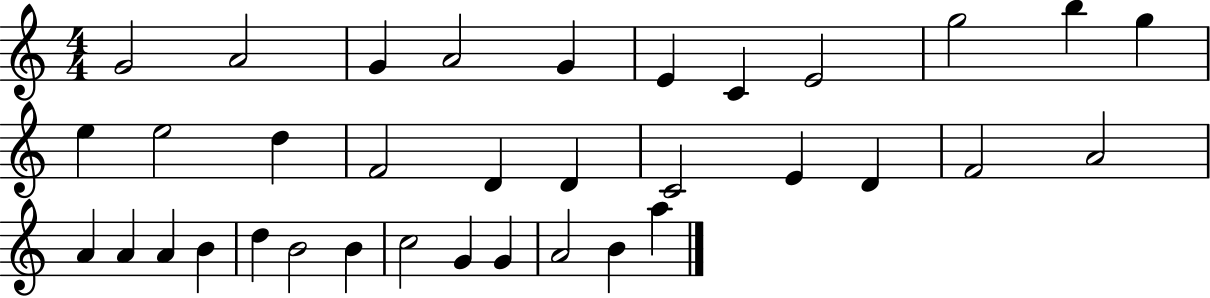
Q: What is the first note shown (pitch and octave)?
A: G4